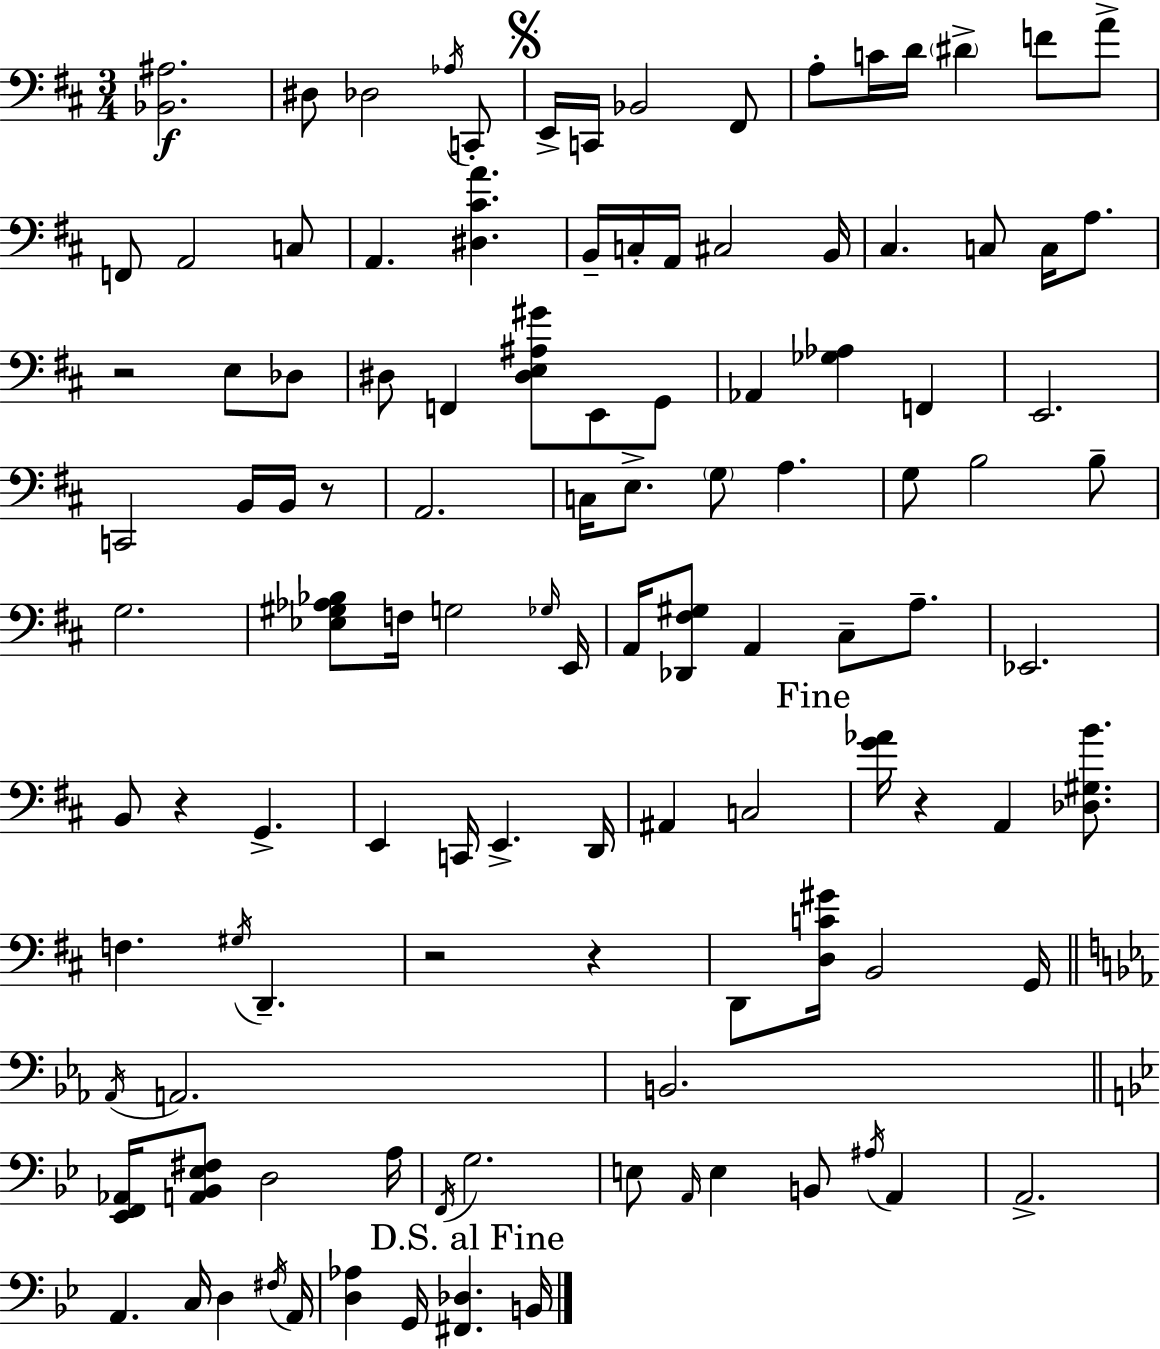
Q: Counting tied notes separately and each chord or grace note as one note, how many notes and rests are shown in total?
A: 112